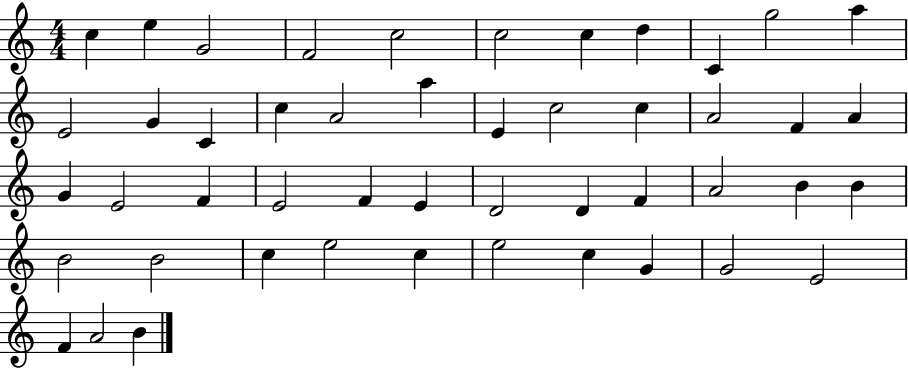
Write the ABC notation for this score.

X:1
T:
M:4/4
L:1/8
K:C
c2 e2 G4 | F4 c4 | c4 c2 d2 | C2 g4 a2 |
E4 G2 C2 | c2 A4 a2 | E2 c4 c2 | A4 F2 A2 |
G2 E4 F2 | E4 F2 E2 | D4 D2 F2 | A4 B2 B2 |
B4 B4 | c2 e4 c2 | e4 c2 G2 | G4 E4 |
F2 A4 B2 |]